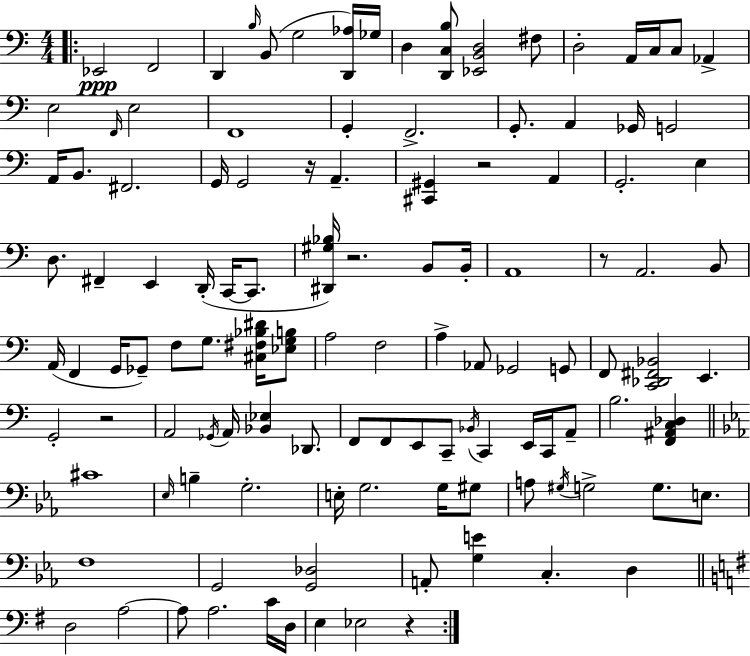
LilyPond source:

{
  \clef bass
  \numericTimeSignature
  \time 4/4
  \key a \minor
  \repeat volta 2 { \bar ".|:" ees,2\ppp f,2 | d,4 \grace { b16 }( b,8 g2 <d, aes>16) ges16 | d4 <d, c b>8 <ees, b, d>2 fis8 | d2-. a,16 c16 c8 aes,4-> | \break e2 \grace { f,16 } e2 | f,1 | g,4-. f,2.-> | g,8.-. a,4 ges,16 g,2 | \break a,16 b,8. fis,2. | g,16 g,2 r16 a,4.-- | <cis, gis,>4 r2 a,4 | g,2.-. e4 | \break d8. fis,4-- e,4 d,16-.( c,16~ c,8. | <dis, gis bes>16) r2. b,8 b,16-. | a,1 | r8 a,2. b,8 | \break a,16( f,4 g,16 ges,8--) f8 g8. <cis fis bes dis'>16 <ees g b>8 | a2 f2 | a4-> aes,8 ges,2 g,8 | f,8 <c, des, fis, bes,>2 e,4. | \break g,2-. r2 | a,2 \acciaccatura { ges,16 } a,16 <bes, ees>4 des,8. | f,8 f,8 e,8 c,8-- \acciaccatura { bes,16 } c,4 e,16 c,16 a,8-- | b2. <f, ais, c des>4 | \break \bar "||" \break \key ees \major cis'1 | \grace { ees16 } b4-- g2.-. | e16-. g2. g16 gis8 | a8 \acciaccatura { gis16 } g2-> g8. e8. | \break f1 | g,2 <g, des>2 | a,8-. <g e'>4 c4.-. d4 | \bar "||" \break \key g \major d2 a2~ | a8 a2. c'16 d16 | e4 ees2 r4 | }
}